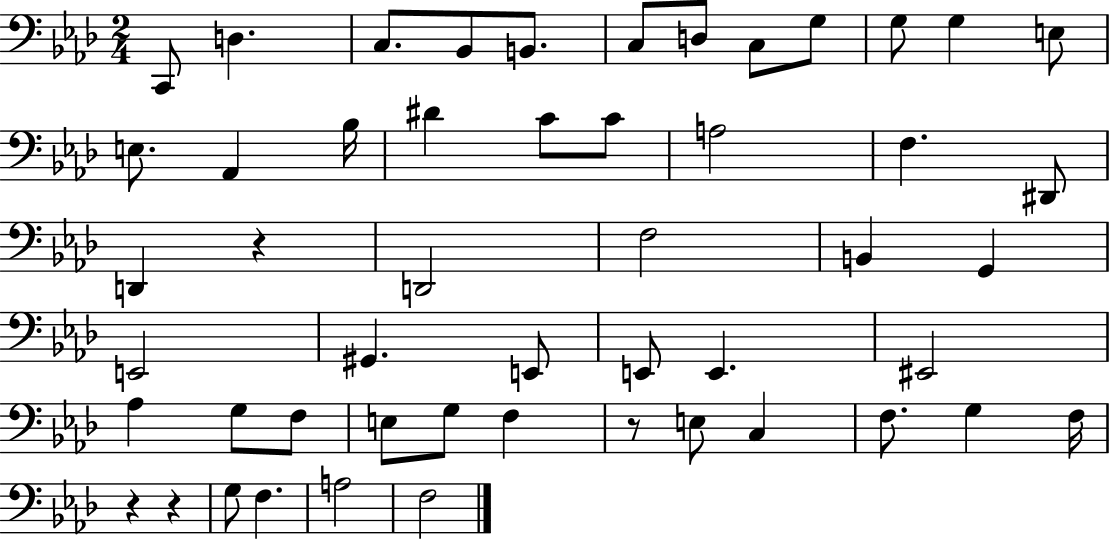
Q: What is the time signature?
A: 2/4